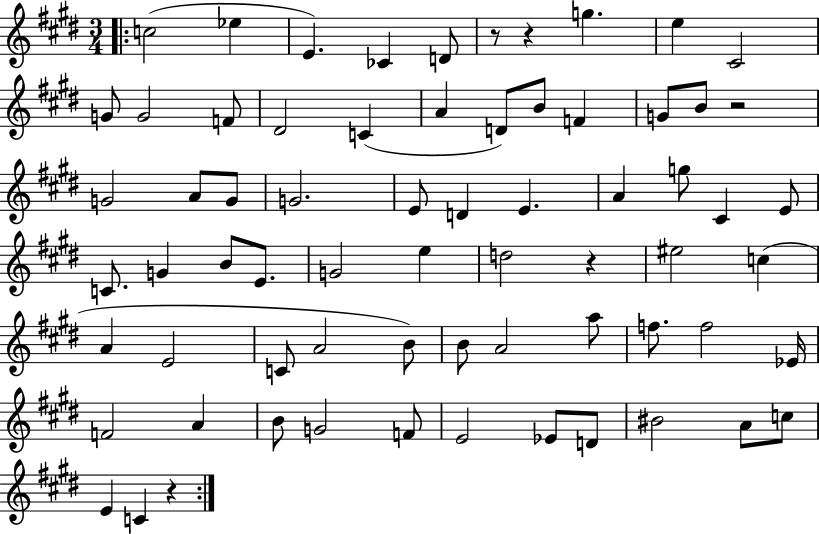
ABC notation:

X:1
T:
M:3/4
L:1/8
K:E
|: (=c4 _e2 | E3) _C2 =D | z z2 =g3 | e2 C4 |
=G =G4 =F | D4 (=C2 | A2 =D) B =F2 | =G B z4 |
=G4 A =G | =G6 | E =D2 E3 | A2 =g C2 E |
=C3/2 =G2 B E3/2 | =G4 e2 | =d4 z2 | ^e4 (=c2 |
A2 E4 | =C A4 B) | B A4 a | =f3/2 =f4 _E/2 |
=F4 A2 | B =G4 =F | E4 _E =D | ^B4 A =c |
E2 =C2 z2 :|